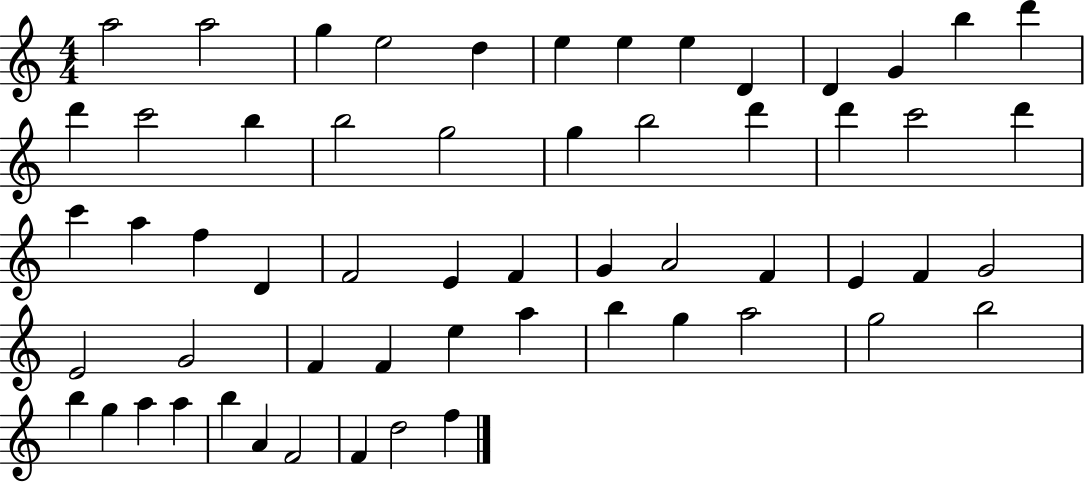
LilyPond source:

{
  \clef treble
  \numericTimeSignature
  \time 4/4
  \key c \major
  a''2 a''2 | g''4 e''2 d''4 | e''4 e''4 e''4 d'4 | d'4 g'4 b''4 d'''4 | \break d'''4 c'''2 b''4 | b''2 g''2 | g''4 b''2 d'''4 | d'''4 c'''2 d'''4 | \break c'''4 a''4 f''4 d'4 | f'2 e'4 f'4 | g'4 a'2 f'4 | e'4 f'4 g'2 | \break e'2 g'2 | f'4 f'4 e''4 a''4 | b''4 g''4 a''2 | g''2 b''2 | \break b''4 g''4 a''4 a''4 | b''4 a'4 f'2 | f'4 d''2 f''4 | \bar "|."
}